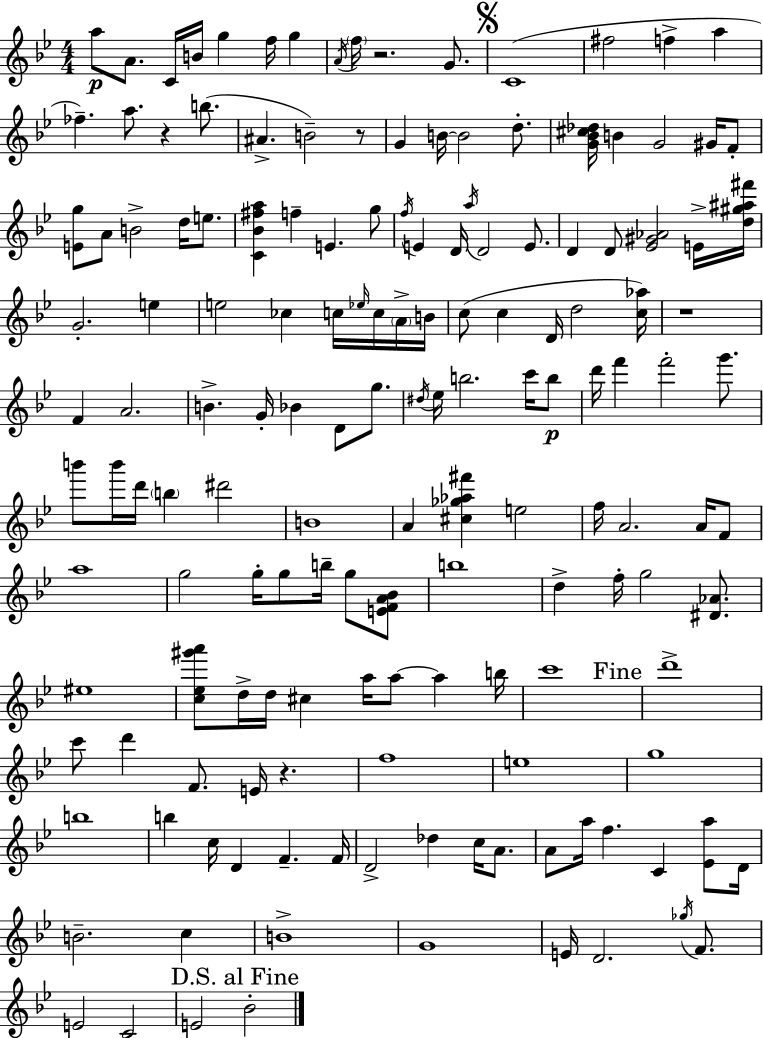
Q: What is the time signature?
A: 4/4